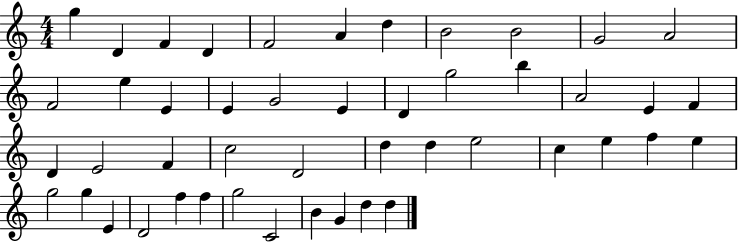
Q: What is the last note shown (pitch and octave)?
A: D5